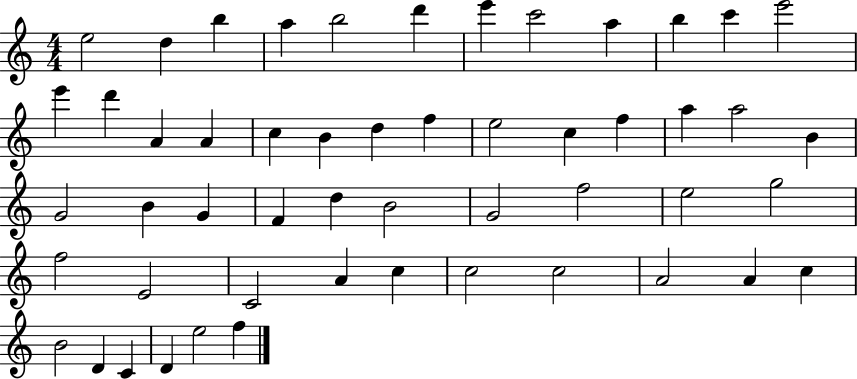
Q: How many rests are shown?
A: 0